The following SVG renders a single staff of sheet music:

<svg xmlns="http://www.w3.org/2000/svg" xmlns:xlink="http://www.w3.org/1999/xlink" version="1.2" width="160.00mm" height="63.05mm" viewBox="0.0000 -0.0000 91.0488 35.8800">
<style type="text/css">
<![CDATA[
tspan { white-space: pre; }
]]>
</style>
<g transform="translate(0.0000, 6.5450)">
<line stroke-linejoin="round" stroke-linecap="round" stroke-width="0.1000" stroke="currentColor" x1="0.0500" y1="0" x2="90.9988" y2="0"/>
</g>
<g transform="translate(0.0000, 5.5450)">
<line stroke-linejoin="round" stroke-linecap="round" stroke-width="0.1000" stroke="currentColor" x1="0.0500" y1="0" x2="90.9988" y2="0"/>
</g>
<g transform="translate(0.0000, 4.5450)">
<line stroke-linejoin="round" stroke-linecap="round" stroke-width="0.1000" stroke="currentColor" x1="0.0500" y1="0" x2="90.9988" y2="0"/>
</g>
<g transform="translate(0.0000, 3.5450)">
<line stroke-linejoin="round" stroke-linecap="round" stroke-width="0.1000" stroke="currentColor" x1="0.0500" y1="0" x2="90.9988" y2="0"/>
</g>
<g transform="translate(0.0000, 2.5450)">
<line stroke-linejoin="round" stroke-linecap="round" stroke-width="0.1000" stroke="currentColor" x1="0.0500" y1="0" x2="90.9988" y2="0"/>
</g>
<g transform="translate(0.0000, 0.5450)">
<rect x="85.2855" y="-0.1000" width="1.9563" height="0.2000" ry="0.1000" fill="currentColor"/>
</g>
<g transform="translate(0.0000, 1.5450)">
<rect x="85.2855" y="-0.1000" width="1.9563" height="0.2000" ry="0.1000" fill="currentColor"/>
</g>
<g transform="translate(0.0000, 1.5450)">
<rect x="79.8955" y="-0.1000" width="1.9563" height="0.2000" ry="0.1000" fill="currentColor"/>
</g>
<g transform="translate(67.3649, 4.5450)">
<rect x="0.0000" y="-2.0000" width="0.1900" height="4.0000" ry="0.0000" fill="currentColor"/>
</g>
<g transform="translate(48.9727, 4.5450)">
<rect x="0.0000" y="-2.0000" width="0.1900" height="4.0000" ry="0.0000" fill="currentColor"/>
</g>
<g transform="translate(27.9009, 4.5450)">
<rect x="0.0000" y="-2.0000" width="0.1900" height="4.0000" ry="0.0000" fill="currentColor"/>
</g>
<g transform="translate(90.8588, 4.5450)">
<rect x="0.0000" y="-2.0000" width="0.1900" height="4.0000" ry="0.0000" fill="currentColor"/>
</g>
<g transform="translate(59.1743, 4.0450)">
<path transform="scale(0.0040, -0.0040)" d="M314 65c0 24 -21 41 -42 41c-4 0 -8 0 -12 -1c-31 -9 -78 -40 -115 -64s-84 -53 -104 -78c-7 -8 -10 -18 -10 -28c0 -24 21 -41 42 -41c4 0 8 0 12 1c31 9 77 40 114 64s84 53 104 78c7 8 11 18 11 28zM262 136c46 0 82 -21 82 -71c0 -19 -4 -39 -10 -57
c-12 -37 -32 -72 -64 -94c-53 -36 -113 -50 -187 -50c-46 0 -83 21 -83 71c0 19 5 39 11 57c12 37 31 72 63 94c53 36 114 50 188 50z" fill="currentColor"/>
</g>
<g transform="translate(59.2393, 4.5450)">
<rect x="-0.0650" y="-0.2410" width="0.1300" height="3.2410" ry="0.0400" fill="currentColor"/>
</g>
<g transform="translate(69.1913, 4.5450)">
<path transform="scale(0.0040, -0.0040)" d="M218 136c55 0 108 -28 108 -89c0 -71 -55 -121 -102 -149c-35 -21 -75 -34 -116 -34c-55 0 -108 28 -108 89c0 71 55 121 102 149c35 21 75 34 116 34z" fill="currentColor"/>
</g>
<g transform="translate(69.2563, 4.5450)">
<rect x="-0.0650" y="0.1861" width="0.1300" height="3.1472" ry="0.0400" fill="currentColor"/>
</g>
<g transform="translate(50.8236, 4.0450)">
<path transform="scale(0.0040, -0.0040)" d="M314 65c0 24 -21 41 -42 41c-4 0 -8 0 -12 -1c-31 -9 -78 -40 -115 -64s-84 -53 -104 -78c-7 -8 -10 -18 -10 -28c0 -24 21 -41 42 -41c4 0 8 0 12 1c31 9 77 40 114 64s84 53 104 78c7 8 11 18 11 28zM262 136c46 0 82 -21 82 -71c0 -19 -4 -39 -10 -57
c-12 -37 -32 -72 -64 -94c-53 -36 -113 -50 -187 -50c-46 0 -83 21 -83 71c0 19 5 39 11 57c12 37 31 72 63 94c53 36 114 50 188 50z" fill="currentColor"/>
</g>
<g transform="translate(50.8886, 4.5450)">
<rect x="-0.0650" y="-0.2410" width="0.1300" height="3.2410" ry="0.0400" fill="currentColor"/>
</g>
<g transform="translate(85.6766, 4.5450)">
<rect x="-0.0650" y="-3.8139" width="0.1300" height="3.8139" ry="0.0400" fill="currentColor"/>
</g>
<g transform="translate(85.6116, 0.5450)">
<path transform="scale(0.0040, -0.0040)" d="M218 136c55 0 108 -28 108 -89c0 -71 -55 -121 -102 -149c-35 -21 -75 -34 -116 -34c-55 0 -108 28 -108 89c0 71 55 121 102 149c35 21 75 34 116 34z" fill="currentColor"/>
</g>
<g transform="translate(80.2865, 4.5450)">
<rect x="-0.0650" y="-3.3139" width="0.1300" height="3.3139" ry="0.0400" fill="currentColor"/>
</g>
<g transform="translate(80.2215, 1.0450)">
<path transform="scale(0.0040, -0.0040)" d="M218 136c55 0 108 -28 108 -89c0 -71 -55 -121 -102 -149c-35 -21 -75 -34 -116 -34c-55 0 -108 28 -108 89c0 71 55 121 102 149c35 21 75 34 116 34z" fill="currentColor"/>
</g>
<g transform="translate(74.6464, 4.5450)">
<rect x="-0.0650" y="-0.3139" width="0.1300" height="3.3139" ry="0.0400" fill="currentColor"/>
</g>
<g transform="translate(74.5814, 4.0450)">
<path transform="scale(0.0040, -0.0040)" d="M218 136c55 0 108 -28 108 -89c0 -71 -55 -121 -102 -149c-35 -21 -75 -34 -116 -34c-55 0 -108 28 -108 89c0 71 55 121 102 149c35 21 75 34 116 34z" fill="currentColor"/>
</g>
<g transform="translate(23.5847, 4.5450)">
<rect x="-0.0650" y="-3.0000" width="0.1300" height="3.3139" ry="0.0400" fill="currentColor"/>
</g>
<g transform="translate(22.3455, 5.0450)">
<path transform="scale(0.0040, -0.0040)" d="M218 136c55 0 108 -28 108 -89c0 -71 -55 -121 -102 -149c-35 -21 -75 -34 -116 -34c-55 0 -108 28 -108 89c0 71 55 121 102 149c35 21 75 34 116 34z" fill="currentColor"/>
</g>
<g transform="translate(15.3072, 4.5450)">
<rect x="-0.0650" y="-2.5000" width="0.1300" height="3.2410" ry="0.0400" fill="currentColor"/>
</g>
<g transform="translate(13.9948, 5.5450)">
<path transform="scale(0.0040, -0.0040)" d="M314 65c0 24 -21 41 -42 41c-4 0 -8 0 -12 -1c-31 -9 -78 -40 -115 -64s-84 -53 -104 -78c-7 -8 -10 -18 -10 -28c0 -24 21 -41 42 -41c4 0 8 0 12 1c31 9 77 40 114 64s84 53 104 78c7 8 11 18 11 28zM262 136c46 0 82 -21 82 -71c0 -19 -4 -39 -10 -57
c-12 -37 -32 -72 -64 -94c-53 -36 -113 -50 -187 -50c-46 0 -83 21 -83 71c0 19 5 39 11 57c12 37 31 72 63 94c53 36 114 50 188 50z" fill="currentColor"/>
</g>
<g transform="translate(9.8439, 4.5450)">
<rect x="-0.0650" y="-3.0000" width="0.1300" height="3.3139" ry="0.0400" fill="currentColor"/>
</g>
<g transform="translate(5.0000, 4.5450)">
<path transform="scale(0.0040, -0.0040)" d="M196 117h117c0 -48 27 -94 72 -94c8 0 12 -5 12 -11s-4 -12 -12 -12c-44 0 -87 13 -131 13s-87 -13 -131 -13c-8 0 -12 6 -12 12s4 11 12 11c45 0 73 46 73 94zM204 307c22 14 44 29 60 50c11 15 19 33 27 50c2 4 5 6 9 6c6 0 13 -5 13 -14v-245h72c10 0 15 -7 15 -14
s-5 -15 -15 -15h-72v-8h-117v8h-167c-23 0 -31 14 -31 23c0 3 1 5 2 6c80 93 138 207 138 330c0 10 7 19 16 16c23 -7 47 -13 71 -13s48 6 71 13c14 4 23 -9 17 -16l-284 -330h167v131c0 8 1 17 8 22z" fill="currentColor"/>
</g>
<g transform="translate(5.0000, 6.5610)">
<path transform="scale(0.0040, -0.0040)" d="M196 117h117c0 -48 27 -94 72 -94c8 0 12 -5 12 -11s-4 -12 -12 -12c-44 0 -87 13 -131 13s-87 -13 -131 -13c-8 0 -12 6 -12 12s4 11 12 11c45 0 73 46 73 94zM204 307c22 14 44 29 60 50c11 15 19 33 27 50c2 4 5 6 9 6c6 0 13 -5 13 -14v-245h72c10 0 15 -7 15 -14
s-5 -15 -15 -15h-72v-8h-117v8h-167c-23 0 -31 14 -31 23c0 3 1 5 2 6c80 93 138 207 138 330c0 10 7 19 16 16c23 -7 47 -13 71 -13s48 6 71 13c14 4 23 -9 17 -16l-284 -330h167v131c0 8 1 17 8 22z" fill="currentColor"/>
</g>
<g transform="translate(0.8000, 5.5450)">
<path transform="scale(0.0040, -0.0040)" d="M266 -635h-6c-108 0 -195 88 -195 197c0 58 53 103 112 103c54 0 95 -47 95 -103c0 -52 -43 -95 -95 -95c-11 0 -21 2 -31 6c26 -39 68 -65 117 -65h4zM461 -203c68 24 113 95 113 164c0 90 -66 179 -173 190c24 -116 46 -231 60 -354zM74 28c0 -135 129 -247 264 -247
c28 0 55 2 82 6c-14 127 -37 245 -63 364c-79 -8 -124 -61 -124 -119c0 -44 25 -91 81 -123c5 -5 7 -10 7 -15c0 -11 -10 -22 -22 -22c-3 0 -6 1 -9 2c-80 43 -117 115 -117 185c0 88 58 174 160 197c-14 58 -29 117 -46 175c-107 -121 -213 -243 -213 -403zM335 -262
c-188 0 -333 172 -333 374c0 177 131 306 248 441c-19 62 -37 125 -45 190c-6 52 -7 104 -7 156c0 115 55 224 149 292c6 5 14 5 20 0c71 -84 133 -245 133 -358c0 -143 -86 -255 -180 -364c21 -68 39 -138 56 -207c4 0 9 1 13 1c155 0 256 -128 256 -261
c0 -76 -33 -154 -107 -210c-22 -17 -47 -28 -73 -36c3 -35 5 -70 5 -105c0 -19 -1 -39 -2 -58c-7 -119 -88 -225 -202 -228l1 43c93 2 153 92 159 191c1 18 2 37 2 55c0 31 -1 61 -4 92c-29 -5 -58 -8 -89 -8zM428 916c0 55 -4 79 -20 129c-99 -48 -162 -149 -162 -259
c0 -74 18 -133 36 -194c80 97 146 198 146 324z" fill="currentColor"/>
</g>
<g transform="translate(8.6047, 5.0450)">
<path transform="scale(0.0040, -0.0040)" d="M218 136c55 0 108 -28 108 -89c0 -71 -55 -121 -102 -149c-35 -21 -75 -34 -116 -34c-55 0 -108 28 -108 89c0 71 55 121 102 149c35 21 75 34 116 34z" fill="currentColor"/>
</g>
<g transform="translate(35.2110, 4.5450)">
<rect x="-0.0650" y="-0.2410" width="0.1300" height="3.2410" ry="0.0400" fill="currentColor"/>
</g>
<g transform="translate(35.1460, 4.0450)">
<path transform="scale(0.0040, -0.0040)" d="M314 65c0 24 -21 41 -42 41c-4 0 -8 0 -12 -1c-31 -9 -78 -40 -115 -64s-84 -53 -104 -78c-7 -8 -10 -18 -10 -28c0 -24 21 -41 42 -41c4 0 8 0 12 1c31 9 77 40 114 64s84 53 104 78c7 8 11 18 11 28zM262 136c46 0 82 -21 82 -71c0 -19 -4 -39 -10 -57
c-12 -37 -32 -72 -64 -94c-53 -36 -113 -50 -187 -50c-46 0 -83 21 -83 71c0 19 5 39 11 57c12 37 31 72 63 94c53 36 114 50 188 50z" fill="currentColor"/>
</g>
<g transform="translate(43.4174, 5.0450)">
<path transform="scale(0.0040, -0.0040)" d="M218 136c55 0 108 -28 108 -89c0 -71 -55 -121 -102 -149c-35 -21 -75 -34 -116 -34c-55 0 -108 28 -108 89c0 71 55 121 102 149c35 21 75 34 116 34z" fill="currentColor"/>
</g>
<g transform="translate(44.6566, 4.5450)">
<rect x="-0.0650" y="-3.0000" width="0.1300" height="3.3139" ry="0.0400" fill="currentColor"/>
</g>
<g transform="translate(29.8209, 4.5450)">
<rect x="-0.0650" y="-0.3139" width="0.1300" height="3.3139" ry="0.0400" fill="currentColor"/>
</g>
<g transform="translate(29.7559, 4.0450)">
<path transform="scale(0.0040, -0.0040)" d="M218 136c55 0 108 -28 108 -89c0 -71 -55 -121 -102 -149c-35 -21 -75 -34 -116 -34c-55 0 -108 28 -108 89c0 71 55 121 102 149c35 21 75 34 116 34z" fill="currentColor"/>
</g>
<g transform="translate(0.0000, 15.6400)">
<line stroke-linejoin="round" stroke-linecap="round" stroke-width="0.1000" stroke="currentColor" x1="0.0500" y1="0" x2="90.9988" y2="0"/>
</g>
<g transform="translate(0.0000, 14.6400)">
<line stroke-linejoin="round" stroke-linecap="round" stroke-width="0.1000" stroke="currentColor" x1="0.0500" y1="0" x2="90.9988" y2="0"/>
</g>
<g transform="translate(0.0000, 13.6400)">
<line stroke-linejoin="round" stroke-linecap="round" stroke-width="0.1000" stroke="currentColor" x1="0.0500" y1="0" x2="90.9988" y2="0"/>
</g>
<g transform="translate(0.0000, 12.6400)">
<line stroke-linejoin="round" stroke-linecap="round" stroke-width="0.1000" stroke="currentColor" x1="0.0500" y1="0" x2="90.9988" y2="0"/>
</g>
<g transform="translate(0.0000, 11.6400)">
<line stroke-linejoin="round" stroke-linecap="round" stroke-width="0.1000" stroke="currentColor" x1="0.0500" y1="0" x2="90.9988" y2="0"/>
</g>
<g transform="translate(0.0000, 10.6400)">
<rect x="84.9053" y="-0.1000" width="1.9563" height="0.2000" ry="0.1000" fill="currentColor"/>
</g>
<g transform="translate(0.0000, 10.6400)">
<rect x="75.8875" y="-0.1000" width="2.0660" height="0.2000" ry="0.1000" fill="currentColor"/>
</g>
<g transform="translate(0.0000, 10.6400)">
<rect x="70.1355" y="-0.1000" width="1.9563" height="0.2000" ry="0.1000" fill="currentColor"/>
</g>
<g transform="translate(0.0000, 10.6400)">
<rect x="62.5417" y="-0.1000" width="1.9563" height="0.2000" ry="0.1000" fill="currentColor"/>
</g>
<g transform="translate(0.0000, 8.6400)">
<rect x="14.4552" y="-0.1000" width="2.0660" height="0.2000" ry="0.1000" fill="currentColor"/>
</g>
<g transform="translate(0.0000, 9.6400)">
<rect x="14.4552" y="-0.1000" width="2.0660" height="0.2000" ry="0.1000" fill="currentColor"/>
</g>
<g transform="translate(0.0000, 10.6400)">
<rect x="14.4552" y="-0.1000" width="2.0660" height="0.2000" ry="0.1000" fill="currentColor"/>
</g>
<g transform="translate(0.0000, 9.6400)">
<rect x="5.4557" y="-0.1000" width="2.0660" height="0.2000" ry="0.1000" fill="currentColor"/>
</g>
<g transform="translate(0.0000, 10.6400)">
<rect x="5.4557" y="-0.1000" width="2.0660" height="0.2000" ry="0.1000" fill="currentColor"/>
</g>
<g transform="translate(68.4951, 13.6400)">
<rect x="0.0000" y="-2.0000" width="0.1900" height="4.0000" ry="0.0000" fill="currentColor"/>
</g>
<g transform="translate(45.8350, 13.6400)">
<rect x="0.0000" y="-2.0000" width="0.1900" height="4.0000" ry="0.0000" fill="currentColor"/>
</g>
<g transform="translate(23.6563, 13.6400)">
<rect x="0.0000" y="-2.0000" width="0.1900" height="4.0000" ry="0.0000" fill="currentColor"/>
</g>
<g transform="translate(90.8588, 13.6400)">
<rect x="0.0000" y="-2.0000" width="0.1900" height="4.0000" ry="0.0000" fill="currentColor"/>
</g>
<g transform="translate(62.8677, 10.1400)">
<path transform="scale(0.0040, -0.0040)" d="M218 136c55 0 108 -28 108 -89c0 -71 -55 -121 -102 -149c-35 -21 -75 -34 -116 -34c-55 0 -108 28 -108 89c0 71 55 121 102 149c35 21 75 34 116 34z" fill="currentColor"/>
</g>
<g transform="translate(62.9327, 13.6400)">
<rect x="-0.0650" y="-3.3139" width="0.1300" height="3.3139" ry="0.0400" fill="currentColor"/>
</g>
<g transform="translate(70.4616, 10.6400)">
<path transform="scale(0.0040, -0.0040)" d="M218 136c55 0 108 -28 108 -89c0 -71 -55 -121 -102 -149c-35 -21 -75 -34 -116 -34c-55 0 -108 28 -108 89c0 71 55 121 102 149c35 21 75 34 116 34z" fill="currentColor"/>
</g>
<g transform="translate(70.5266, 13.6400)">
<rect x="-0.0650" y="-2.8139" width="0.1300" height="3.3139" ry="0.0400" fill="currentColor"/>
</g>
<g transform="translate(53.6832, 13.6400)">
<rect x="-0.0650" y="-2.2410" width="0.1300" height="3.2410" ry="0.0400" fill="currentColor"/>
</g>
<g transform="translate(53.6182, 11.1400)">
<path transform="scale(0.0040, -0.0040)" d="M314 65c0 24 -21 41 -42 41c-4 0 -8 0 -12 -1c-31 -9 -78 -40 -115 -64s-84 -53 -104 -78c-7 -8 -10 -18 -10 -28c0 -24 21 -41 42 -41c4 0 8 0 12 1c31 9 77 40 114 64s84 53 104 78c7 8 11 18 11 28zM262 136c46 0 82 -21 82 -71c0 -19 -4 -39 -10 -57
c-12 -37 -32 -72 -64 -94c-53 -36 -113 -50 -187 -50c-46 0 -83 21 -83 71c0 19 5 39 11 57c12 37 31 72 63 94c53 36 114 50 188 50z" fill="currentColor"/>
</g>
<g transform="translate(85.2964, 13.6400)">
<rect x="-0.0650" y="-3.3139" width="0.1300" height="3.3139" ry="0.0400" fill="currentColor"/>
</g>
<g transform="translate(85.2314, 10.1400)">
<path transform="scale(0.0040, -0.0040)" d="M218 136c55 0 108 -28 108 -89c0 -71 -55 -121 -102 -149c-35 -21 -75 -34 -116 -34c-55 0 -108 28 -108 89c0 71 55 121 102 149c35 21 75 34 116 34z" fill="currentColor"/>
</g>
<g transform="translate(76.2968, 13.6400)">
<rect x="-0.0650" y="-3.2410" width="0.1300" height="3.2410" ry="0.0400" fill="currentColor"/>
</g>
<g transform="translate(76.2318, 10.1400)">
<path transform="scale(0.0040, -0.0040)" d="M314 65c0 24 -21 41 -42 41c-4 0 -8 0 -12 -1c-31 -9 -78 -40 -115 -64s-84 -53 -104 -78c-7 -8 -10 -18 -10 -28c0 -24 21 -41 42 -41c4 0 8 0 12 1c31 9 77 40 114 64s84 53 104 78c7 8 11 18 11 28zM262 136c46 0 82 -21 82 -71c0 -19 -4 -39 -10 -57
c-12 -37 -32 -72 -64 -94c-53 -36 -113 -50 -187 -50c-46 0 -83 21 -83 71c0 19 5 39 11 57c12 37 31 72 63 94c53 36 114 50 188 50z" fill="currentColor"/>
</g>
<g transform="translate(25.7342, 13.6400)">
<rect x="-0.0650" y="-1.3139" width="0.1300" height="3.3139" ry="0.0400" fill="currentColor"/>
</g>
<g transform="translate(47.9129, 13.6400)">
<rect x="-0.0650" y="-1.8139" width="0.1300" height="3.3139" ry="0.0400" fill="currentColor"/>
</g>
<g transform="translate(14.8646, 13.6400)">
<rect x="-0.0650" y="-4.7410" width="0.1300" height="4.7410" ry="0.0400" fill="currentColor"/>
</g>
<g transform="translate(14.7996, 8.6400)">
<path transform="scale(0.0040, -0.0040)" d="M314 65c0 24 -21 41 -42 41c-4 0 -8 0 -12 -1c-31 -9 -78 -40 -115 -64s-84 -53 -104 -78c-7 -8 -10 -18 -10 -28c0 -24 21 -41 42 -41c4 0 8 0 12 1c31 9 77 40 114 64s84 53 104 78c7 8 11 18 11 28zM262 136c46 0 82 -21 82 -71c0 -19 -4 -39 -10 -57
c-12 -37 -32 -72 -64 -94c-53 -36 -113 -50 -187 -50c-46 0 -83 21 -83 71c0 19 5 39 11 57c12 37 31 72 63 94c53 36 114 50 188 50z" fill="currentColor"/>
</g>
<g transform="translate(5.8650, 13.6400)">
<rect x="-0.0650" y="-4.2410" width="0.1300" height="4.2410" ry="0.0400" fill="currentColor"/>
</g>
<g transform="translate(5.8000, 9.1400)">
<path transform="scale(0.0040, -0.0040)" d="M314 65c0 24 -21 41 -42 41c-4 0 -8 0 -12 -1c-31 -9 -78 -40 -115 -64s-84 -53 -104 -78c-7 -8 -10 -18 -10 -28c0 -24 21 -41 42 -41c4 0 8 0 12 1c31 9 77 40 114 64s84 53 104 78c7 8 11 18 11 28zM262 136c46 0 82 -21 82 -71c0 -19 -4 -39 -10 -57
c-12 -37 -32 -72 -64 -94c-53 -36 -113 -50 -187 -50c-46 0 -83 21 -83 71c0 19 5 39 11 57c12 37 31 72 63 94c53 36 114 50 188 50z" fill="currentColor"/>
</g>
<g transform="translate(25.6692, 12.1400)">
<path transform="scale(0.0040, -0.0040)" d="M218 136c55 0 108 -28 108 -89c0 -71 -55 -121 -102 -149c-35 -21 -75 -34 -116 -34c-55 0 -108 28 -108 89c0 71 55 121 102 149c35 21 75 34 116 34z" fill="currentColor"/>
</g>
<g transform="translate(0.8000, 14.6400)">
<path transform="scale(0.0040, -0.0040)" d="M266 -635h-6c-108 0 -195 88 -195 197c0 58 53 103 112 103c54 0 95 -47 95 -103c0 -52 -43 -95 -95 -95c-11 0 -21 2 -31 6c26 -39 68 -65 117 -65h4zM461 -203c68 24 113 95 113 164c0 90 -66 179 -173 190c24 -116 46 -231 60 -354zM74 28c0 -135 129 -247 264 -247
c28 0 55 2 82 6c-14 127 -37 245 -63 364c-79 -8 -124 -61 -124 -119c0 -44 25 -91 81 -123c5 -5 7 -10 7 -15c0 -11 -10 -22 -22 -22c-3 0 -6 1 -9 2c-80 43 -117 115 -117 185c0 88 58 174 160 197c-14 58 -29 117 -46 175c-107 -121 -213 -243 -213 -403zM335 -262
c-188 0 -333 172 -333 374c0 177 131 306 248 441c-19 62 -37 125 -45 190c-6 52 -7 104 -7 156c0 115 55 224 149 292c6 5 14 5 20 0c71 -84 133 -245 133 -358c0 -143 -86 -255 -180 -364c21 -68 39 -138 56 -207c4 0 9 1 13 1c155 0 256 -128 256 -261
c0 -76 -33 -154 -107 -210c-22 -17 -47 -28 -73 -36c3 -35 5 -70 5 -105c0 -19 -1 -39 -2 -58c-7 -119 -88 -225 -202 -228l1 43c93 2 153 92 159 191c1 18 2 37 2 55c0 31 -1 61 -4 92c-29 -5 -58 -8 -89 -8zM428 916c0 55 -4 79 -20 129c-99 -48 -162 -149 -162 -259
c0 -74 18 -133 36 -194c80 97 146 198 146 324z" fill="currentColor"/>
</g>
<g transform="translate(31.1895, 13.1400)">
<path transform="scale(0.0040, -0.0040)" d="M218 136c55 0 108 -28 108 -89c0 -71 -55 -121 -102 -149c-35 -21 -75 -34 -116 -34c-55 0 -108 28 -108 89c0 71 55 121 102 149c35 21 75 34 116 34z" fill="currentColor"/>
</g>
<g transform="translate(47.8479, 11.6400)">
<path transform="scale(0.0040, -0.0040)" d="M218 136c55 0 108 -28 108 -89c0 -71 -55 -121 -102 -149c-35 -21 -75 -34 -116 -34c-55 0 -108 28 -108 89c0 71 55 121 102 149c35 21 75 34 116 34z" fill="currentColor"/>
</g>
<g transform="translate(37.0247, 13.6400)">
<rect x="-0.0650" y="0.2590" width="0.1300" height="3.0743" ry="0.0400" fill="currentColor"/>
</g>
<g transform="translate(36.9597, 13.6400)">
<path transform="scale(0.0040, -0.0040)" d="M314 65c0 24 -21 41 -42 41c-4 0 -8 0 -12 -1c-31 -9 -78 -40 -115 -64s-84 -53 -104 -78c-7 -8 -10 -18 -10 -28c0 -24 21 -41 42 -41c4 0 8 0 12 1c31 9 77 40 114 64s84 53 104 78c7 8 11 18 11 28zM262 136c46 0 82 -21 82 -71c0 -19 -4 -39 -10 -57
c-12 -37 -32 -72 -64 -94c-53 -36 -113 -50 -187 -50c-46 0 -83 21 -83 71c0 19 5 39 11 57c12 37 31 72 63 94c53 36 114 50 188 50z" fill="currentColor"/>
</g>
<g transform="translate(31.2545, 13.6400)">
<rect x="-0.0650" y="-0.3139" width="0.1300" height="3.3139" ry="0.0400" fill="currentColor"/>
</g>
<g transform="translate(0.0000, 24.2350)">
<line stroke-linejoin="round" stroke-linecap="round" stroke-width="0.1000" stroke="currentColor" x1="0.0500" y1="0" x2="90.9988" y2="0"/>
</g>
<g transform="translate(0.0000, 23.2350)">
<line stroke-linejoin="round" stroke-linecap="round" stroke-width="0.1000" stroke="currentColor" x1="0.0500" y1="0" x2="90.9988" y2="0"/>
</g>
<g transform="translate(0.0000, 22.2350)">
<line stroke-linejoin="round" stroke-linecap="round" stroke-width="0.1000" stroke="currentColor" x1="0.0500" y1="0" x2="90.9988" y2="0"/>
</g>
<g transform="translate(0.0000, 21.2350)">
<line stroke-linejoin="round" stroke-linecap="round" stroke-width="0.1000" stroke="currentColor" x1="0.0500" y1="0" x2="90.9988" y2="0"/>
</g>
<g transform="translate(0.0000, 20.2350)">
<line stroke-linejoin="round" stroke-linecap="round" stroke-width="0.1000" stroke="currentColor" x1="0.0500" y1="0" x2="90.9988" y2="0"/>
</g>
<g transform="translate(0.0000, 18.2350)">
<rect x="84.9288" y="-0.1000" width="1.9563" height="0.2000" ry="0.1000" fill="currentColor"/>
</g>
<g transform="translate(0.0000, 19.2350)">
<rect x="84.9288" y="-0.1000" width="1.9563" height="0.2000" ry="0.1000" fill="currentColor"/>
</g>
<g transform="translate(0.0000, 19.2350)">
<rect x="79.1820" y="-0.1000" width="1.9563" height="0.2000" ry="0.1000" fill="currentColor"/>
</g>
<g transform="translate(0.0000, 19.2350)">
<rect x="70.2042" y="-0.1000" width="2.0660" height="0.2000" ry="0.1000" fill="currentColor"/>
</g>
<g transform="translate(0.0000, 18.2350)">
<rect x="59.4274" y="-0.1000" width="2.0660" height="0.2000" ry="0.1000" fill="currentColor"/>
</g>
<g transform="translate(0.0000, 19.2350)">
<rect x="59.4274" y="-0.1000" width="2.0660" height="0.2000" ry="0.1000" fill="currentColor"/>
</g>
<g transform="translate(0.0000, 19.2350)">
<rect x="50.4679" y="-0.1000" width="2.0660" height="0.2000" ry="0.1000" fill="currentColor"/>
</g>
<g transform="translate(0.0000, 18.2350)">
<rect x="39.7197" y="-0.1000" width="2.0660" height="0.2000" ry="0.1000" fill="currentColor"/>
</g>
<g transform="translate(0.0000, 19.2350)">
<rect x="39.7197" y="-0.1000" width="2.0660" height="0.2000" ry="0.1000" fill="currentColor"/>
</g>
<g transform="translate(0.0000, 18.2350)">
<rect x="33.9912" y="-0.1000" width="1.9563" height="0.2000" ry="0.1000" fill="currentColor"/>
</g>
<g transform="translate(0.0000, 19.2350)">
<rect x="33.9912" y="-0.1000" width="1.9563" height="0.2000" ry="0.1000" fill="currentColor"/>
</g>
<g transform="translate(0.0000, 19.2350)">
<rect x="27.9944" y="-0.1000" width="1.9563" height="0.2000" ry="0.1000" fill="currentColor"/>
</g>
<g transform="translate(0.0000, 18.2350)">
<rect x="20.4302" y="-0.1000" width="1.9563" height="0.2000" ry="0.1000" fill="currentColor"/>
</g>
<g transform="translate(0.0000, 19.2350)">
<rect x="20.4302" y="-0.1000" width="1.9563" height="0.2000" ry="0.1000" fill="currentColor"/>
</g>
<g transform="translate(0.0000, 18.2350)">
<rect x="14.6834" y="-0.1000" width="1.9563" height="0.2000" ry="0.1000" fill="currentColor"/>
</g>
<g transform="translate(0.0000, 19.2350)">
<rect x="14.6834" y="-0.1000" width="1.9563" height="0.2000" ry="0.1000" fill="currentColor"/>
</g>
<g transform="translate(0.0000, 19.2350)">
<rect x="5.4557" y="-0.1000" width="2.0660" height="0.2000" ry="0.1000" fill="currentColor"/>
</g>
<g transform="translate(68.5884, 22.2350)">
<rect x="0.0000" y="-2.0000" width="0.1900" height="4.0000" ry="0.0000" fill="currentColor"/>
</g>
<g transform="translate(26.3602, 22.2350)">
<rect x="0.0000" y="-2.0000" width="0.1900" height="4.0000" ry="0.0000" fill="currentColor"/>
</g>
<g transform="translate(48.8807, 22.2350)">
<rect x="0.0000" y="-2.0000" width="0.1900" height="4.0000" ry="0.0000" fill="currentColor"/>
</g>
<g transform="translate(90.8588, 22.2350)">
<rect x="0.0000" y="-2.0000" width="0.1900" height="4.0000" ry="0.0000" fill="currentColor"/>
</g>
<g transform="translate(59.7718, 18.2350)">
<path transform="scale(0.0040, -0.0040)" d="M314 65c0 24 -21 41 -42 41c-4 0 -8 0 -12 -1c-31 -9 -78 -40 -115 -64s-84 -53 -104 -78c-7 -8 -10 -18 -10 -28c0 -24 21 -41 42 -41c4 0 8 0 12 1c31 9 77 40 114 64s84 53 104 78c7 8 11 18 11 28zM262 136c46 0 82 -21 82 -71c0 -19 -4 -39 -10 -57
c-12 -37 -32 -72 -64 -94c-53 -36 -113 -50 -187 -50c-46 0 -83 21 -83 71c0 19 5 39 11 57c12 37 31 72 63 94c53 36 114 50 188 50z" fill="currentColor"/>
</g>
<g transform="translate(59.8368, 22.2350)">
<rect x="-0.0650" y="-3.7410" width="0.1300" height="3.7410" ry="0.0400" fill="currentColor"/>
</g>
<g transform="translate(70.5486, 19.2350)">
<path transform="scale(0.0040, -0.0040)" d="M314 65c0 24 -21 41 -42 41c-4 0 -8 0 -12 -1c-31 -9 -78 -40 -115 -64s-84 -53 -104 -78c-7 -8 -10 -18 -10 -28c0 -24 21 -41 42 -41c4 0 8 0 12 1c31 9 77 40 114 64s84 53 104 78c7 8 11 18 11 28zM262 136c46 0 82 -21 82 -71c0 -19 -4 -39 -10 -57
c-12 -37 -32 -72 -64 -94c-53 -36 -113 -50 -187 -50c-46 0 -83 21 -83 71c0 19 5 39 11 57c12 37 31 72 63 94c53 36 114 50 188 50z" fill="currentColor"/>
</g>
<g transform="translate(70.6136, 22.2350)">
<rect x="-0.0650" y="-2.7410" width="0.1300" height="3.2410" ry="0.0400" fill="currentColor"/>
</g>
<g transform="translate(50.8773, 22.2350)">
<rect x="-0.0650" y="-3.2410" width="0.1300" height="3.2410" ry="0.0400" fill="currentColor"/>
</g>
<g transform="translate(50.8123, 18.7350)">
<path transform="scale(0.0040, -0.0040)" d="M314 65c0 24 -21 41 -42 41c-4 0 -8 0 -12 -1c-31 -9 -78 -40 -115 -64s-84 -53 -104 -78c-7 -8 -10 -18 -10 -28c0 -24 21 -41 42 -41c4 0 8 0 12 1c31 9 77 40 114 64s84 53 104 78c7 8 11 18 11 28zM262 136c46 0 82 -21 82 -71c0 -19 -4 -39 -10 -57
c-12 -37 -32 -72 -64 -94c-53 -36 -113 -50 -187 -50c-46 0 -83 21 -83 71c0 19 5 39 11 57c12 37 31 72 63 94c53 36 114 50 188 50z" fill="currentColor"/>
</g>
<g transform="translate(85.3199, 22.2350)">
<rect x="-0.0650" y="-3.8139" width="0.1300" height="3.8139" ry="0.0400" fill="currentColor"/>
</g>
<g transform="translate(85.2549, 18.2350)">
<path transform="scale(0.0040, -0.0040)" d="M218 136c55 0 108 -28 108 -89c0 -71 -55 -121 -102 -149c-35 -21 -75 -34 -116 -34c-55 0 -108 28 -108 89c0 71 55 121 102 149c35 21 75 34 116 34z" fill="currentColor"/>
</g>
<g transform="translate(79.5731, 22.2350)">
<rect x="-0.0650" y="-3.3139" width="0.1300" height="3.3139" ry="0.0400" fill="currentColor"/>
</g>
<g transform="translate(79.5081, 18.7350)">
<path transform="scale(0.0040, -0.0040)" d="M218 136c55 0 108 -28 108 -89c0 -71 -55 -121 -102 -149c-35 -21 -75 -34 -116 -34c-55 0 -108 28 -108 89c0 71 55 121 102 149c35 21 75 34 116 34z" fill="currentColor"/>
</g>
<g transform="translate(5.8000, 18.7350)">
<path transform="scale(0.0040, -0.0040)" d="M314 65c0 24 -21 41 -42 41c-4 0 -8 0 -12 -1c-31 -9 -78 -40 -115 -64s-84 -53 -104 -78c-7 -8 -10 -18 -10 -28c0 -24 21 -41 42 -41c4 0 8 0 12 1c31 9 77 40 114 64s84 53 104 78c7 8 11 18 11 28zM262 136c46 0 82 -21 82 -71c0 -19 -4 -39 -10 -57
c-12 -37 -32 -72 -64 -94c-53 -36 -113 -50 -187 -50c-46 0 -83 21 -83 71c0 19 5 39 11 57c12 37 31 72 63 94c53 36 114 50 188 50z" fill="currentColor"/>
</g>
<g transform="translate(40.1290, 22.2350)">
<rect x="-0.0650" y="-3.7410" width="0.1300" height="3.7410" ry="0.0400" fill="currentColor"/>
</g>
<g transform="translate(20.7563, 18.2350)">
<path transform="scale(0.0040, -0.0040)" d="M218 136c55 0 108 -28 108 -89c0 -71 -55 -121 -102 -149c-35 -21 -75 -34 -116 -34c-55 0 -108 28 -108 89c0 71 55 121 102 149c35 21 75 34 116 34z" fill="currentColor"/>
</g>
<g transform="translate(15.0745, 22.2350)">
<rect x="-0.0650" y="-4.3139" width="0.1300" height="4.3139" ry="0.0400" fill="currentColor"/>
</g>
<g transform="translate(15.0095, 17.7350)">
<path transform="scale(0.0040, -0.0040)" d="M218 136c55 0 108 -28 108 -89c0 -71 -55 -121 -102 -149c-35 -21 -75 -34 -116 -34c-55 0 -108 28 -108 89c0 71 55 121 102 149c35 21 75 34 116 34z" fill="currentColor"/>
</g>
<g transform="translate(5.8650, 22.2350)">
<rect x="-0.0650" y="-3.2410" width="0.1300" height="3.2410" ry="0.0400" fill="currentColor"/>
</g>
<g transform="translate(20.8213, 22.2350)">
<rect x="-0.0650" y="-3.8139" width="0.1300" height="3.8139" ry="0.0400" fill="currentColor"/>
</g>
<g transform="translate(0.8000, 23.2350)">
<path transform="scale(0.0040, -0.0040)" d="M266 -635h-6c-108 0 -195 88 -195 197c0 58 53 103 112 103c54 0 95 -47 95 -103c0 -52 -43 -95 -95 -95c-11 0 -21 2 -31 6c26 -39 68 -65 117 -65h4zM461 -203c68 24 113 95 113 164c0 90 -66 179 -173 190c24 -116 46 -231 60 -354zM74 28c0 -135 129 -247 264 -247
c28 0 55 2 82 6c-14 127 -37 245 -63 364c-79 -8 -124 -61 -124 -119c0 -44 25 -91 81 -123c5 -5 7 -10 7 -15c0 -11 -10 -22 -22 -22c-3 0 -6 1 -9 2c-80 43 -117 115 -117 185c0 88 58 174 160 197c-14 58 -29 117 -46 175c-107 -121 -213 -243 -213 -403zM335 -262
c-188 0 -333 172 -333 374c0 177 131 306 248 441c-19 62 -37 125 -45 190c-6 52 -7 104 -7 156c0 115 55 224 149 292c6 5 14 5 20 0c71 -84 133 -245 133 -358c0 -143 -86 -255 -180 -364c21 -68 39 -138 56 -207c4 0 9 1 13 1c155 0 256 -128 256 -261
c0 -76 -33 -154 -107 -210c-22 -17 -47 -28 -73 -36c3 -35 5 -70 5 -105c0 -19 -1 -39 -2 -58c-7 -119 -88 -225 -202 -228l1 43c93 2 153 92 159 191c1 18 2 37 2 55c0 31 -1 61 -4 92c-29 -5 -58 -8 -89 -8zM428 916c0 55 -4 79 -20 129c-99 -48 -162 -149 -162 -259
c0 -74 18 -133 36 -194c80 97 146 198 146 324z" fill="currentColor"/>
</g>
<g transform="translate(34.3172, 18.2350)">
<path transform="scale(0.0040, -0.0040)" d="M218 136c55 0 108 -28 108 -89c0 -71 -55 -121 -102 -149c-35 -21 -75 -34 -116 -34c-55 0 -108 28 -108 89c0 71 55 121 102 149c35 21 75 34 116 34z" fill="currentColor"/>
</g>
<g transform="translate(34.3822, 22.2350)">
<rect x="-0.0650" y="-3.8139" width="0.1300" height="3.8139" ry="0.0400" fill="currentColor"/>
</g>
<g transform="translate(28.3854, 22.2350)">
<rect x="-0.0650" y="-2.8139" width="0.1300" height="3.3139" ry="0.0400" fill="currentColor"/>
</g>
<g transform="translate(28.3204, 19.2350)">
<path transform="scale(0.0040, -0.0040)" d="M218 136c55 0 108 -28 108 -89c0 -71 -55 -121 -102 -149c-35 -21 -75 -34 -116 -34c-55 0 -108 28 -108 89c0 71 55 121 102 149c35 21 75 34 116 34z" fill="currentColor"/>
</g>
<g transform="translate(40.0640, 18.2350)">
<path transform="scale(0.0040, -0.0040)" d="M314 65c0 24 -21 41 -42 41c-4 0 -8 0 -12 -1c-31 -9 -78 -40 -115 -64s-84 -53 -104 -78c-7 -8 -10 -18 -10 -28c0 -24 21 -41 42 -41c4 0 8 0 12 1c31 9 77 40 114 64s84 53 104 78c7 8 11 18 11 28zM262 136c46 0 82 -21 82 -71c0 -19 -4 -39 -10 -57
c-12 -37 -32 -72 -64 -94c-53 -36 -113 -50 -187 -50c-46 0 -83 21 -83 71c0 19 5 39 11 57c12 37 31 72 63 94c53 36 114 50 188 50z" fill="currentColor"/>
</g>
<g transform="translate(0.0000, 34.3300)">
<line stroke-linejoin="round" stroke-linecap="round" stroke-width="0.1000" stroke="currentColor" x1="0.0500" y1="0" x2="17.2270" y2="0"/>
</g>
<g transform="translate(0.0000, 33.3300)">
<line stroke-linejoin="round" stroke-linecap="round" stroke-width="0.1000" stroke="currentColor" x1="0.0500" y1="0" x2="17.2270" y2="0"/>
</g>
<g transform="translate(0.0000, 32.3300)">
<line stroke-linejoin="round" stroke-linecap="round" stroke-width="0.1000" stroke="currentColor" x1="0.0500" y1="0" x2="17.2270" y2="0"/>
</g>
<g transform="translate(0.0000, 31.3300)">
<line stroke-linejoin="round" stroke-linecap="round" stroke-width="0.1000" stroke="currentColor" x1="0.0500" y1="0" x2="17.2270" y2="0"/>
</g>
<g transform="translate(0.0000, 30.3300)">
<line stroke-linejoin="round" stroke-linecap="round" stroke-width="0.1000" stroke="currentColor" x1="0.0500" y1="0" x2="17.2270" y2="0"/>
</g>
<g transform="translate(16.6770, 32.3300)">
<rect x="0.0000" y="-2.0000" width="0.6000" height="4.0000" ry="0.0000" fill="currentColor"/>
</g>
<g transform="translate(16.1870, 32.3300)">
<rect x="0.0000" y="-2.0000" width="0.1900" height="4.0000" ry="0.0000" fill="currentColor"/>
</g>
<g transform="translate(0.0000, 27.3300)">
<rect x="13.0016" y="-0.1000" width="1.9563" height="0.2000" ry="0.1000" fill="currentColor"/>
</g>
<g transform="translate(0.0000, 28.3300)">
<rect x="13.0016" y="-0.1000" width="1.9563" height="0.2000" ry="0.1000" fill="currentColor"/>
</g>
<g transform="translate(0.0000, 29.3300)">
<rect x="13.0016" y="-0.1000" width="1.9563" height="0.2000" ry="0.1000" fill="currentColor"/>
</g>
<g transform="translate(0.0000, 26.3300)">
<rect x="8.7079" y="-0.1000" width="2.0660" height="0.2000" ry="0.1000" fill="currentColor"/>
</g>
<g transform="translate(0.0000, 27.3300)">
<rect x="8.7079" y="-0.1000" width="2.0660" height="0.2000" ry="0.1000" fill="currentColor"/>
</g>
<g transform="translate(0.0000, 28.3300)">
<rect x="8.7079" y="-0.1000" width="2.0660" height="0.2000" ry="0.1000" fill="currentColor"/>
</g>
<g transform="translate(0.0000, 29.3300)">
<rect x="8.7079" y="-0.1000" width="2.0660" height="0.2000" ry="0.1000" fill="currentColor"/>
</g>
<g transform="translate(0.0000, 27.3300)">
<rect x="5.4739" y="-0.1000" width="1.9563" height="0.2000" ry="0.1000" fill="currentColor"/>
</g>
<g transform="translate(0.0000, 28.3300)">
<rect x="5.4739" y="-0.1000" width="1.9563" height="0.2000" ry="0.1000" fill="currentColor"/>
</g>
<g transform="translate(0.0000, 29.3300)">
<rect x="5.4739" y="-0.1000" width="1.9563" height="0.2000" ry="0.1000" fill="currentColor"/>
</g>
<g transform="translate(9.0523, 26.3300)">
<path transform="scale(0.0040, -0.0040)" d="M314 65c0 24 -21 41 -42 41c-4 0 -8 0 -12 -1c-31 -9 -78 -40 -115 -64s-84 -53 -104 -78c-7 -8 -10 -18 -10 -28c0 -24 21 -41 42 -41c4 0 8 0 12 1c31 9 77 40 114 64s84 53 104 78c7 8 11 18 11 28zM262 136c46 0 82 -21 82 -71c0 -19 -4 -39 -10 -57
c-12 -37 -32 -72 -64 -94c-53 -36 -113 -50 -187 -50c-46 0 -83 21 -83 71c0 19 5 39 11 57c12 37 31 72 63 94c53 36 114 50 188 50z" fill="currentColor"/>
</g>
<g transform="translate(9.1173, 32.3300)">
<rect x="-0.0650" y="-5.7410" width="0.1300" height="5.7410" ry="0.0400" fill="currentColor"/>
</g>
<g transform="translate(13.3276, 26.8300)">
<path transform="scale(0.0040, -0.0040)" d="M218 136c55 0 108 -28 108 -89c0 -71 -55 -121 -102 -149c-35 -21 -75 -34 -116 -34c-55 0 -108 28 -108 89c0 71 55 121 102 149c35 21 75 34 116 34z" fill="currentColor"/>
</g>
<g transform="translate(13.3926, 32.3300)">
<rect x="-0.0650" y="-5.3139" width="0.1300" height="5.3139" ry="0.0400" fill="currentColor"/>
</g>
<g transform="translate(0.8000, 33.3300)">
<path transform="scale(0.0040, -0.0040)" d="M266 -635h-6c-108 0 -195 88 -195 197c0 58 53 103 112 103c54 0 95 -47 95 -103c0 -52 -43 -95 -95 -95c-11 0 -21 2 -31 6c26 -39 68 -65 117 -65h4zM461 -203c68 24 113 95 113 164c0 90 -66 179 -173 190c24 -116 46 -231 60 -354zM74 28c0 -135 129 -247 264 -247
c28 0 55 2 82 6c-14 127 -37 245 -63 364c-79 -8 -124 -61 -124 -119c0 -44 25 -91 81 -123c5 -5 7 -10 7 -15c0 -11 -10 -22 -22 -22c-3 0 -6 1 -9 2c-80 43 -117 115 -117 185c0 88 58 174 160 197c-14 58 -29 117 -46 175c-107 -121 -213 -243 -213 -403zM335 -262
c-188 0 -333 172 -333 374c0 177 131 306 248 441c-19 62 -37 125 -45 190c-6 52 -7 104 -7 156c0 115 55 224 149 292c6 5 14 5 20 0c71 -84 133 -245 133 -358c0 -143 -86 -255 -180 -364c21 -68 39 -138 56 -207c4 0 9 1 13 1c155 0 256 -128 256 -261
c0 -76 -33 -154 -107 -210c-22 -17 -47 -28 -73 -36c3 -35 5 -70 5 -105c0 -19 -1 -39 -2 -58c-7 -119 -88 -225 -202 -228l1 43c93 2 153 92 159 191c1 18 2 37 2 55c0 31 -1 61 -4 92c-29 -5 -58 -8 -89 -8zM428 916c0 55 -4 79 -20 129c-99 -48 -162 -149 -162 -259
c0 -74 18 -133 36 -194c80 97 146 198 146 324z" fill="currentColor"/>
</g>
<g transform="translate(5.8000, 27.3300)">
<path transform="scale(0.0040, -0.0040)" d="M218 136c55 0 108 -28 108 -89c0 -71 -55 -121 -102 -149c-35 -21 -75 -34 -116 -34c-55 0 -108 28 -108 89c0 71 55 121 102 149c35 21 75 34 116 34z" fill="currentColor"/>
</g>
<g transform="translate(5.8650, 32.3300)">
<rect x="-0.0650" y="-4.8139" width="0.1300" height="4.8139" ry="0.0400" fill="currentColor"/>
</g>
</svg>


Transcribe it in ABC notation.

X:1
T:
M:4/4
L:1/8
K:C
A2 G4 A2 | c2 c4 A2 | c4 c4 | B2 c2 b2 c'2 |
d'4 e'4 | e2 c2 B4 | f2 g4 b2 | a2 b4 b2 |
b4 d'2 c'2 | a2 c'2 c'4 | b4 c'4 | a4 b2 c'2 |
e'2 g'4 f'2 |]